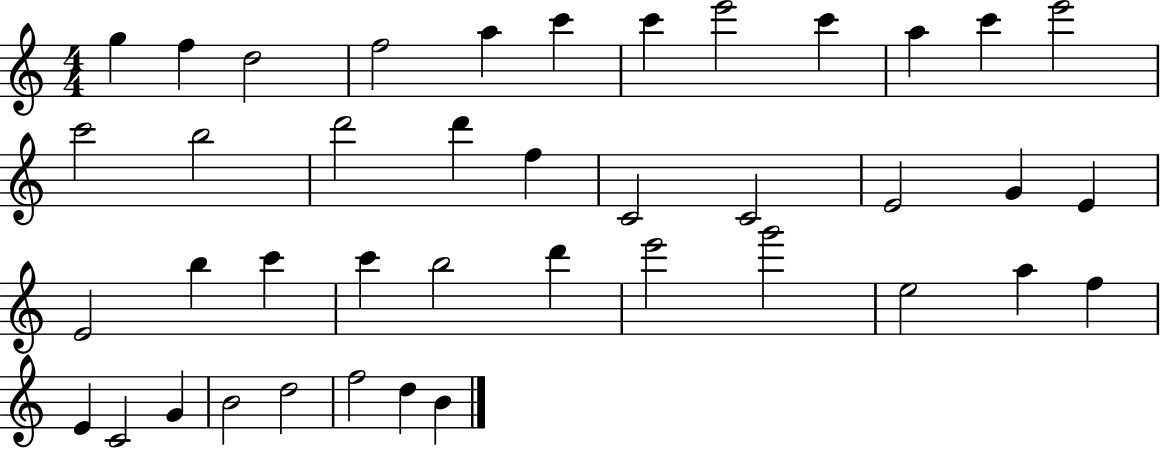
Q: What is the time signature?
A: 4/4